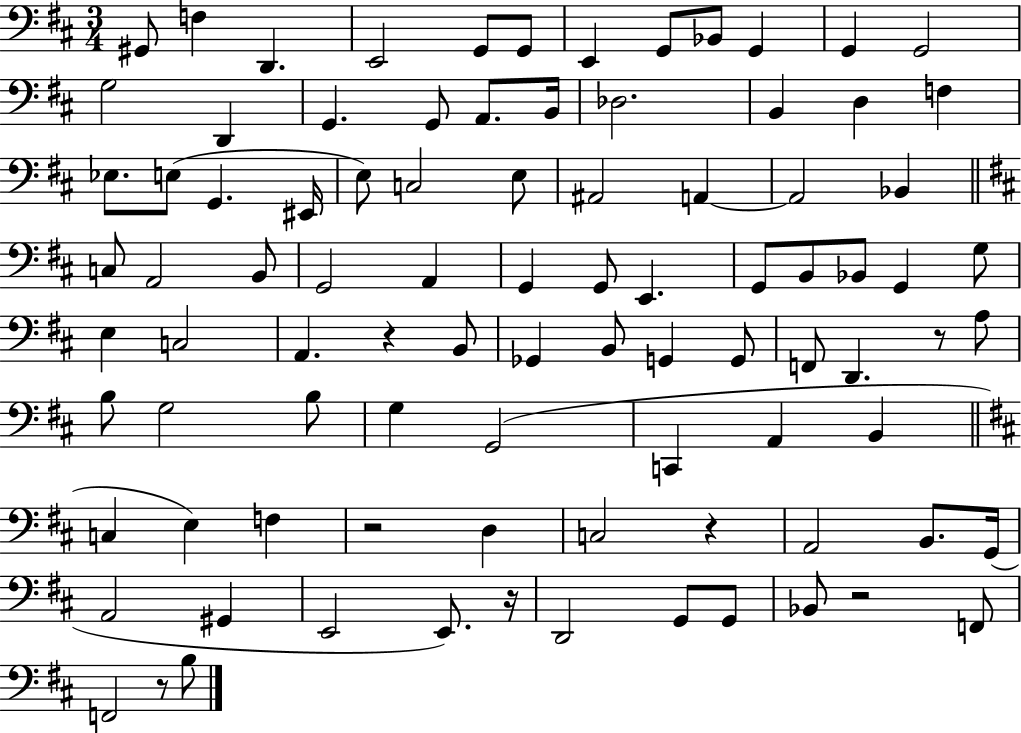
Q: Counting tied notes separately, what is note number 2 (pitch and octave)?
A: F3